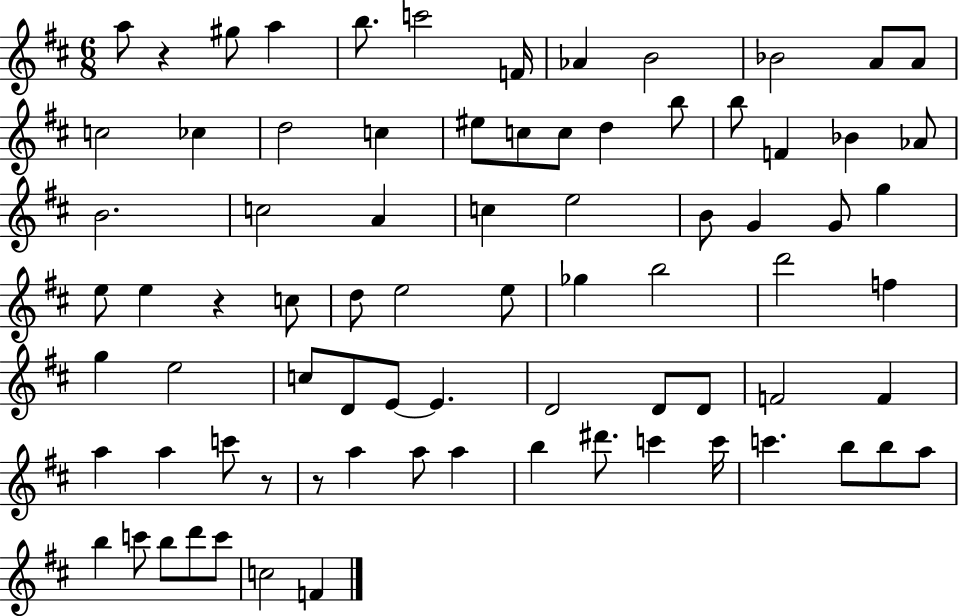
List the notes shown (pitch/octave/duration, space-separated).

A5/e R/q G#5/e A5/q B5/e. C6/h F4/s Ab4/q B4/h Bb4/h A4/e A4/e C5/h Cb5/q D5/h C5/q E#5/e C5/e C5/e D5/q B5/e B5/e F4/q Bb4/q Ab4/e B4/h. C5/h A4/q C5/q E5/h B4/e G4/q G4/e G5/q E5/e E5/q R/q C5/e D5/e E5/h E5/e Gb5/q B5/h D6/h F5/q G5/q E5/h C5/e D4/e E4/e E4/q. D4/h D4/e D4/e F4/h F4/q A5/q A5/q C6/e R/e R/e A5/q A5/e A5/q B5/q D#6/e. C6/q C6/s C6/q. B5/e B5/e A5/e B5/q C6/e B5/e D6/e C6/e C5/h F4/q